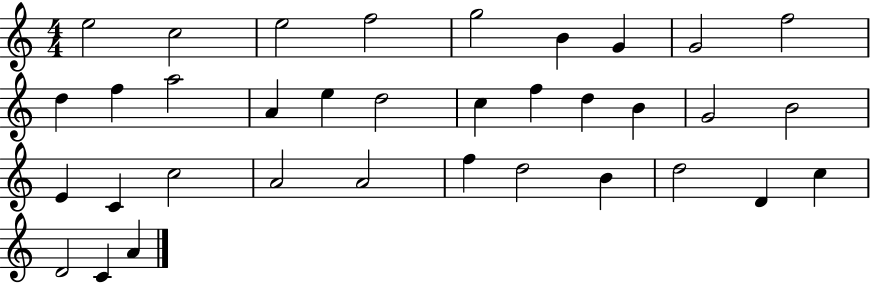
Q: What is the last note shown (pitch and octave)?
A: A4